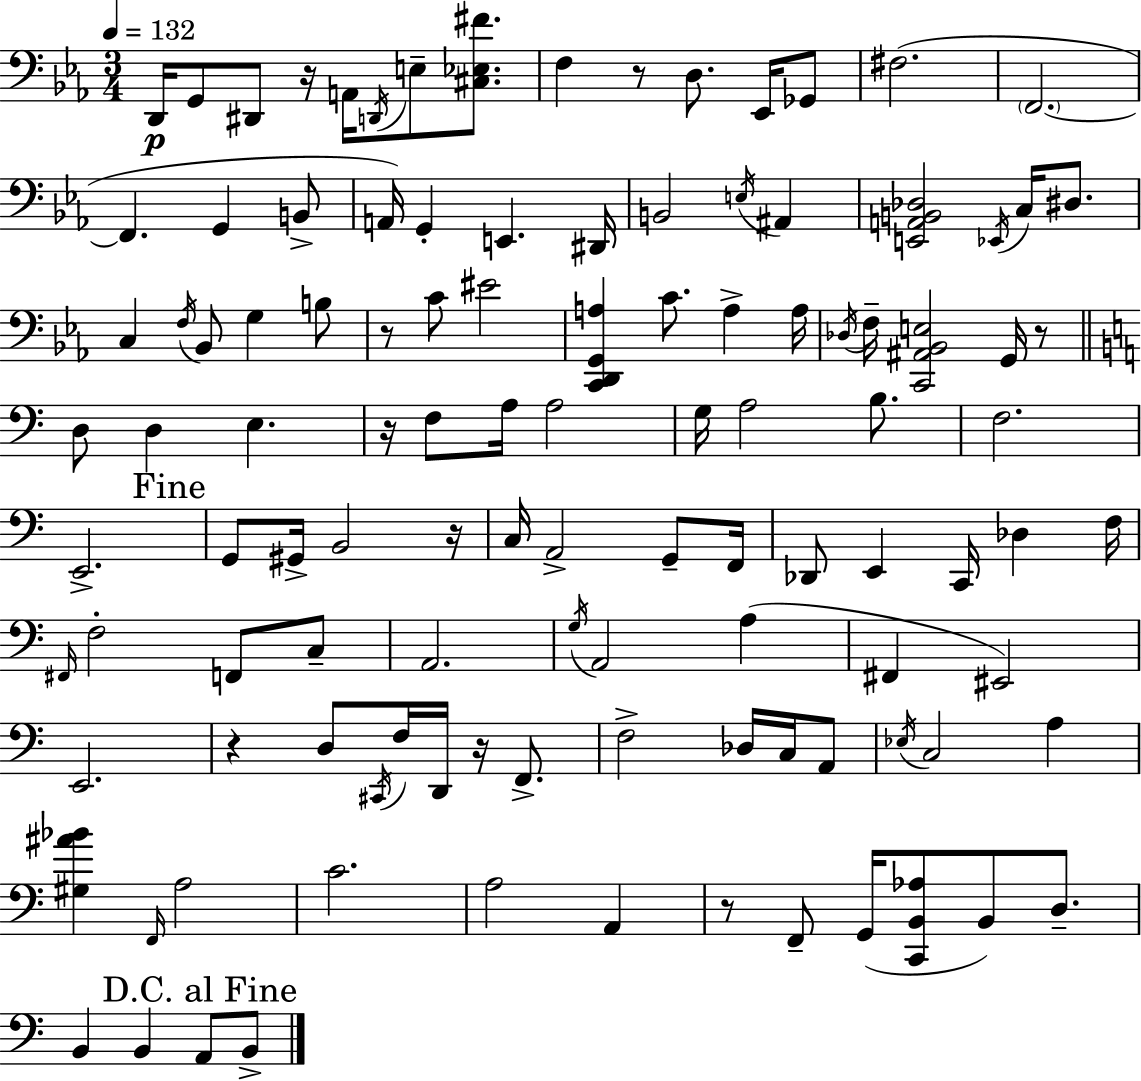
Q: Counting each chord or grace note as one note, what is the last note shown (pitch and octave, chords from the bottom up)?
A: B2